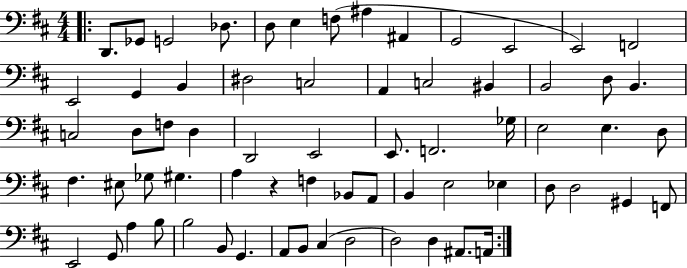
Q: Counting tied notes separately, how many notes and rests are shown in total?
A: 67